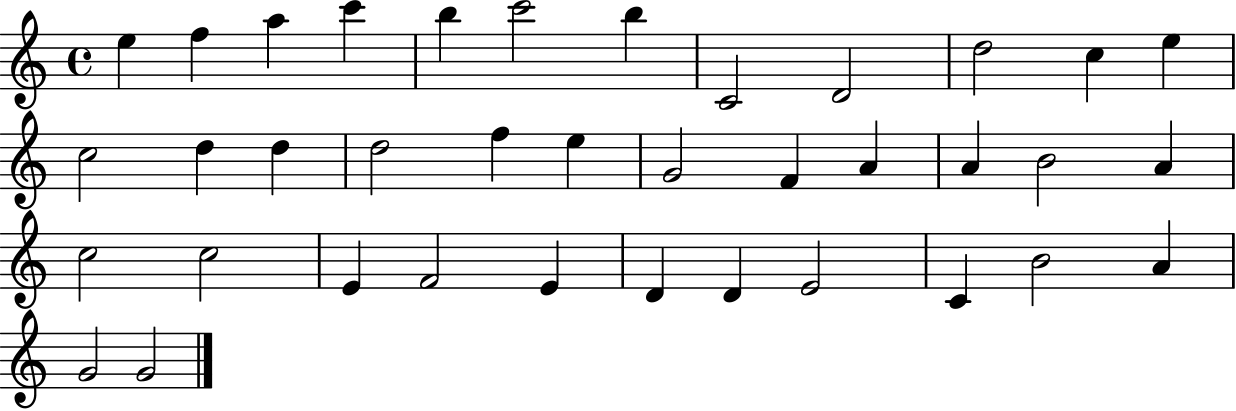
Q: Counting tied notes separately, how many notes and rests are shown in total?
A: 37